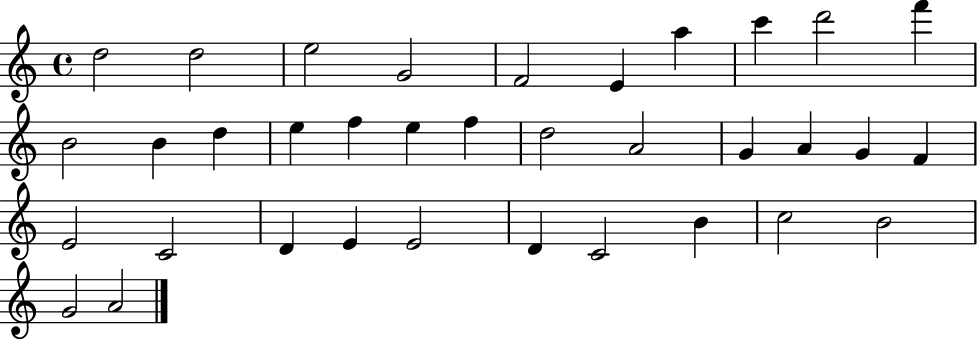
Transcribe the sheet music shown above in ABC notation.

X:1
T:
M:C
L:1/8
K:C
d4 d4 | e4 G4 | F4 E2 a2 | c'2 d'4 f'2 |
B4 B2 d2 | e2 f2 e2 f2 | d4 A4 | G2 A2 G2 F2 |
E4 C4 | D2 E2 E4 | D2 C4 B2 | c4 B4 |
G4 A4 |]